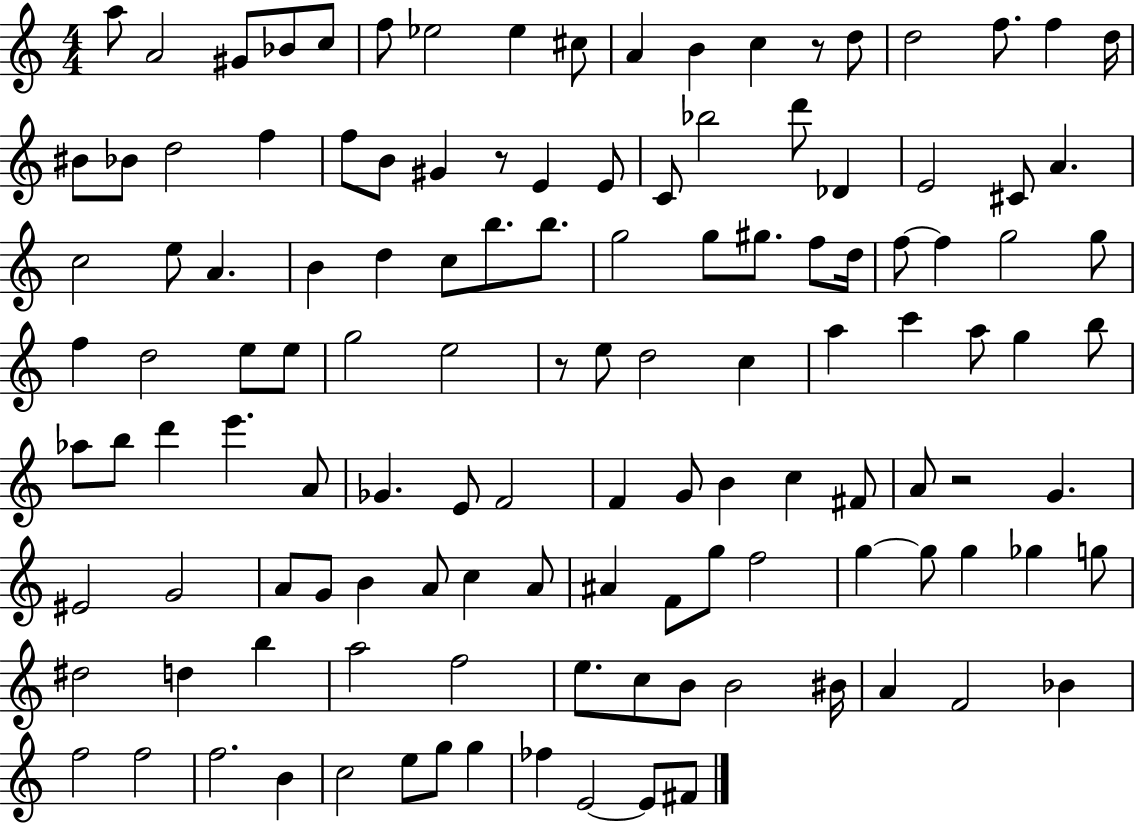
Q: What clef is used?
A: treble